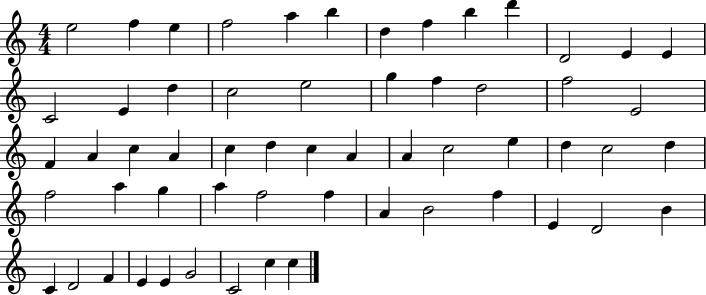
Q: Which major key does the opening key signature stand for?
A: C major